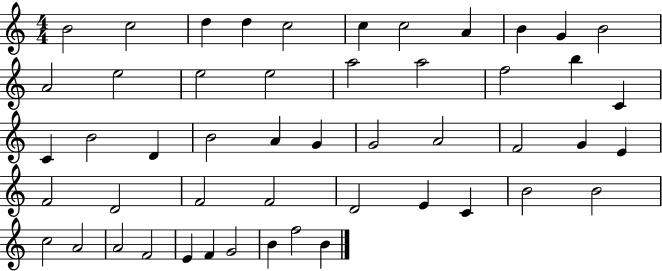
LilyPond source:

{
  \clef treble
  \numericTimeSignature
  \time 4/4
  \key c \major
  b'2 c''2 | d''4 d''4 c''2 | c''4 c''2 a'4 | b'4 g'4 b'2 | \break a'2 e''2 | e''2 e''2 | a''2 a''2 | f''2 b''4 c'4 | \break c'4 b'2 d'4 | b'2 a'4 g'4 | g'2 a'2 | f'2 g'4 e'4 | \break f'2 d'2 | f'2 f'2 | d'2 e'4 c'4 | b'2 b'2 | \break c''2 a'2 | a'2 f'2 | e'4 f'4 g'2 | b'4 f''2 b'4 | \break \bar "|."
}